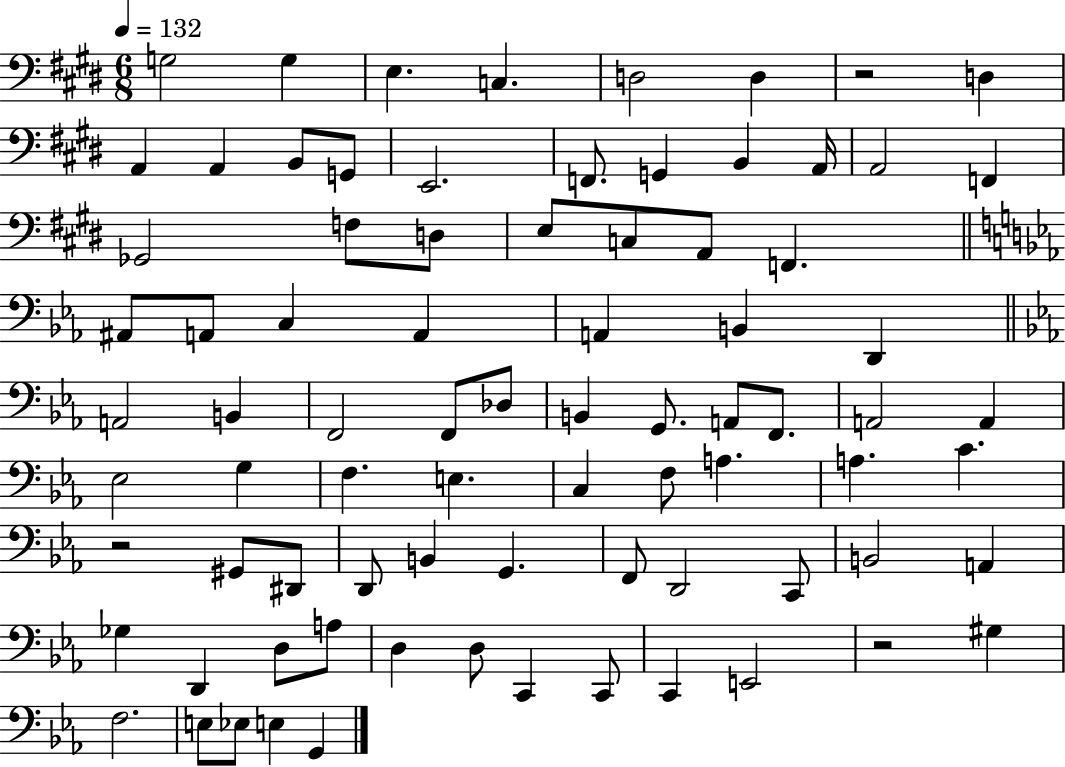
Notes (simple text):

G3/h G3/q E3/q. C3/q. D3/h D3/q R/h D3/q A2/q A2/q B2/e G2/e E2/h. F2/e. G2/q B2/q A2/s A2/h F2/q Gb2/h F3/e D3/e E3/e C3/e A2/e F2/q. A#2/e A2/e C3/q A2/q A2/q B2/q D2/q A2/h B2/q F2/h F2/e Db3/e B2/q G2/e. A2/e F2/e. A2/h A2/q Eb3/h G3/q F3/q. E3/q. C3/q F3/e A3/q. A3/q. C4/q. R/h G#2/e D#2/e D2/e B2/q G2/q. F2/e D2/h C2/e B2/h A2/q Gb3/q D2/q D3/e A3/e D3/q D3/e C2/q C2/e C2/q E2/h R/h G#3/q F3/h. E3/e Eb3/e E3/q G2/q